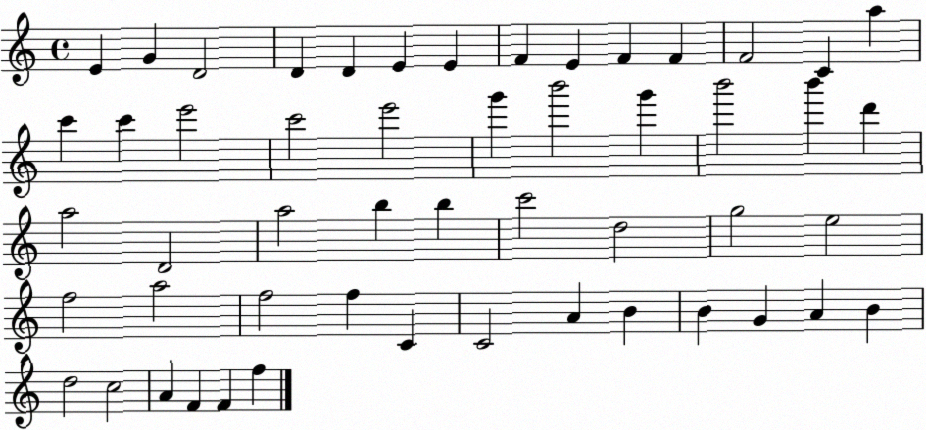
X:1
T:
M:C
L:1/8
K:C
E2 G2 D4 | D2 D2 E2 E2 | F2 E2 F2 F2 | F4 C2 a2 |
c'2 c'2 e'4 | c'4 e'4 | g'2 b'4 g'2 | b'4 b'2 d'2 |
a4 D4 | a4 b2 b2 | c'4 d4 | g4 e4 |
f4 a4 | f4 f2 C2 | C4 A2 B2 | B2 G2 A2 B2 |
d4 c4 | A2 F2 F2 f2 |]